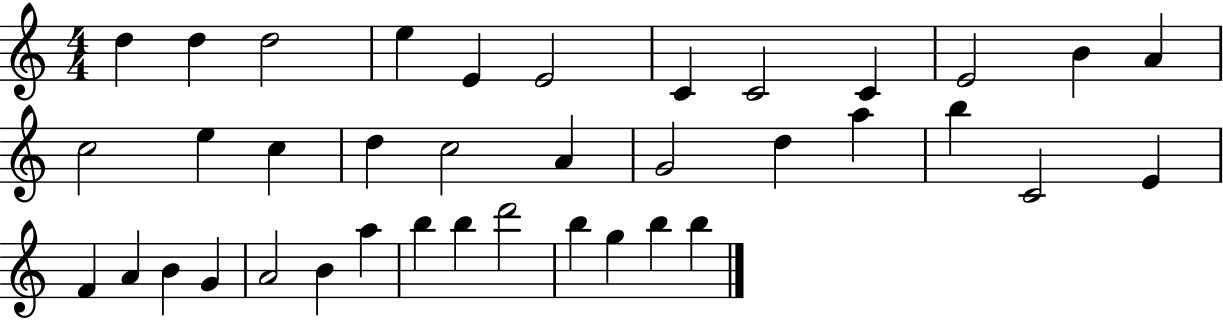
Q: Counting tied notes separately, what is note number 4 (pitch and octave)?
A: E5